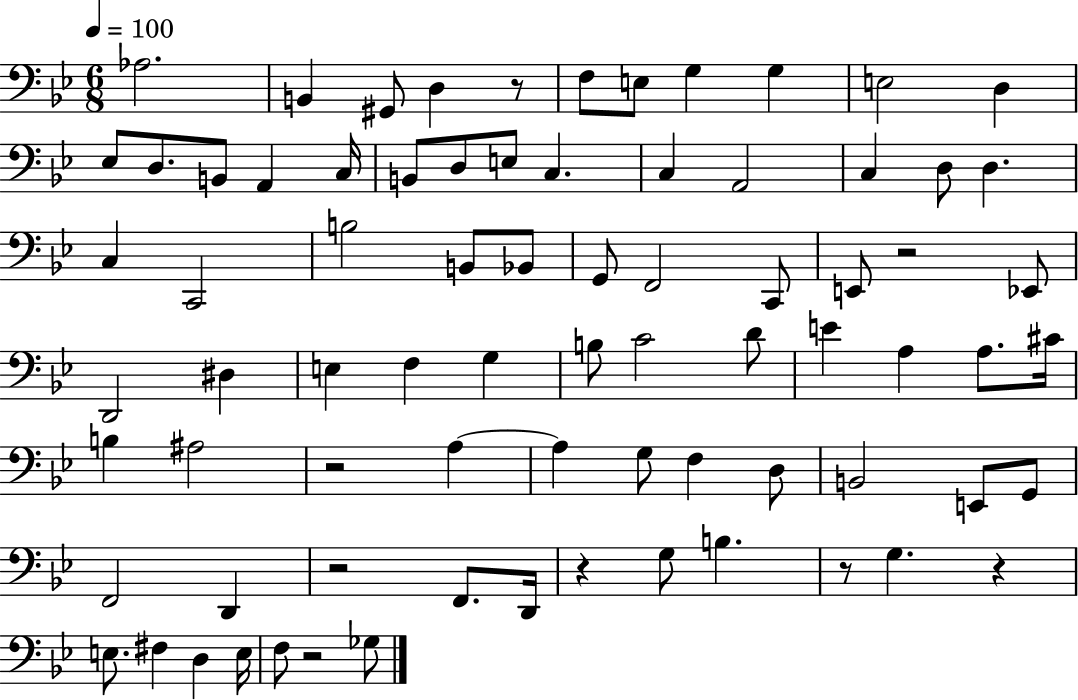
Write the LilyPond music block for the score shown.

{
  \clef bass
  \numericTimeSignature
  \time 6/8
  \key bes \major
  \tempo 4 = 100
  aes2. | b,4 gis,8 d4 r8 | f8 e8 g4 g4 | e2 d4 | \break ees8 d8. b,8 a,4 c16 | b,8 d8 e8 c4. | c4 a,2 | c4 d8 d4. | \break c4 c,2 | b2 b,8 bes,8 | g,8 f,2 c,8 | e,8 r2 ees,8 | \break d,2 dis4 | e4 f4 g4 | b8 c'2 d'8 | e'4 a4 a8. cis'16 | \break b4 ais2 | r2 a4~ | a4 g8 f4 d8 | b,2 e,8 g,8 | \break f,2 d,4 | r2 f,8. d,16 | r4 g8 b4. | r8 g4. r4 | \break e8. fis4 d4 e16 | f8 r2 ges8 | \bar "|."
}